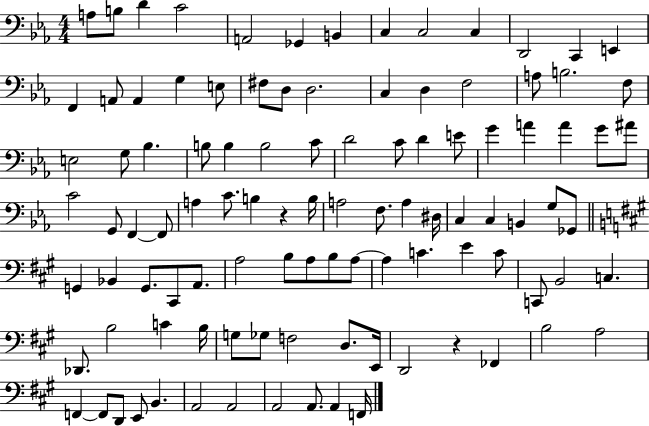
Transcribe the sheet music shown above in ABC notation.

X:1
T:
M:4/4
L:1/8
K:Eb clef=bass
=A, =B, D2 C4 | =A,,4 _G,,2 =B,,2 | C,2 C,4 C,2 | D,,4 C,,2 =E,,2 |
F,,2 =A,, =A,,2 G,2 =E, | ^F, D, D,6 | C,2 D,2 F,4 | =A, =B,6 F, |
=E,4 G, B,3 | =B, =B,2 =B,4 C | D4 C D2 =E | G2 =A2 =A2 G ^A |
C4 G,, F,,2- F,, | =A,2 C3/2 =B,2 z2 =B,/2 | =A,4 F,3/2 =A,2 ^D,/2 | C,2 C,2 =B,,2 G, _G,, ||
K:A clef=bass
=G,,2 _B,,2 =G,,3/2 C,, A,,3/2 | A,4 B, A, B, A,- | A,2 =C3 E2 =C | =C,, B,,4 =C,3 |
_D,,3/2 B,4 =C2 B,/2 | =G, _G, =F,4 D,3/2 E,,/2 | D,,4 z2 _F,,2 | B,4 A,4 |
=F,,2- =F,, D,, E,, B,,3 | A,,4 A,,4 | A,,4 A,,3/2 A,,2 =F,,/2 |]